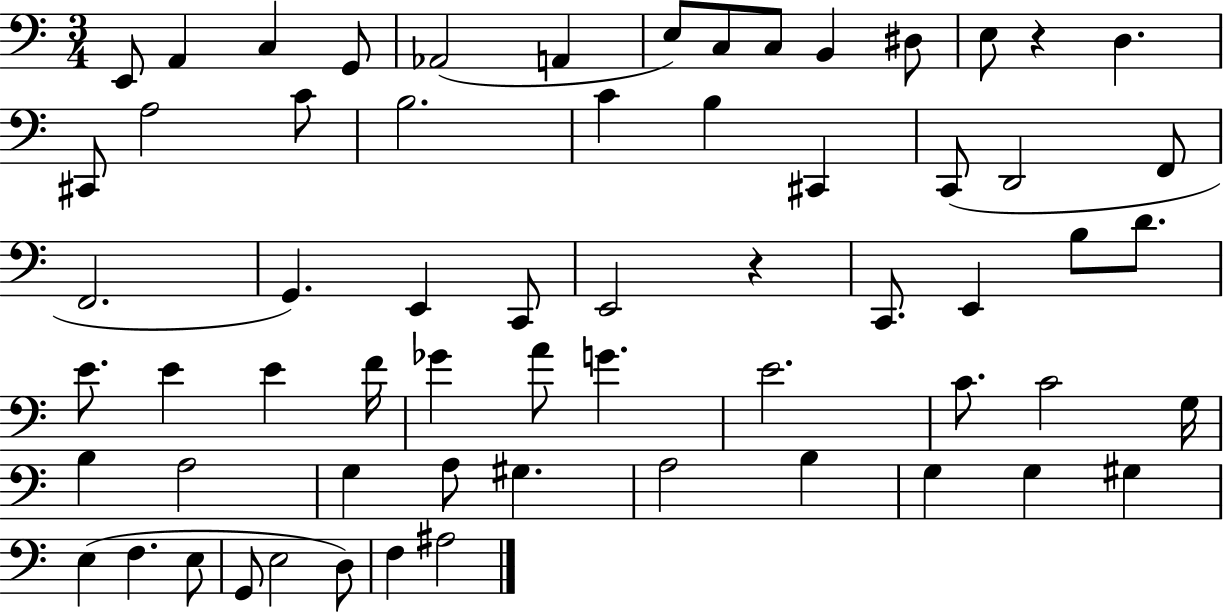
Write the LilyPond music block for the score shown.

{
  \clef bass
  \numericTimeSignature
  \time 3/4
  \key c \major
  e,8 a,4 c4 g,8 | aes,2( a,4 | e8) c8 c8 b,4 dis8 | e8 r4 d4. | \break cis,8 a2 c'8 | b2. | c'4 b4 cis,4 | c,8( d,2 f,8 | \break f,2. | g,4.) e,4 c,8 | e,2 r4 | c,8. e,4 b8 d'8. | \break e'8. e'4 e'4 f'16 | ges'4 a'8 g'4. | e'2. | c'8. c'2 g16 | \break b4 a2 | g4 a8 gis4. | a2 b4 | g4 g4 gis4 | \break e4( f4. e8 | g,8 e2 d8) | f4 ais2 | \bar "|."
}